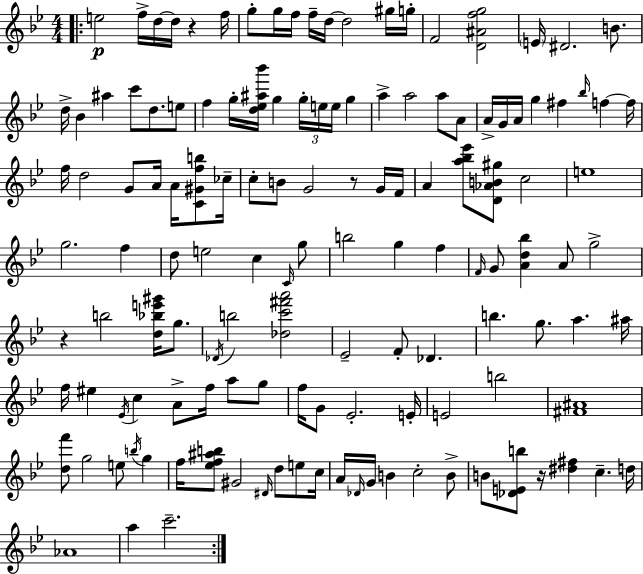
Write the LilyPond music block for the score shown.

{
  \clef treble
  \numericTimeSignature
  \time 4/4
  \key bes \major
  \repeat volta 2 { \bar ".|:" e''2\p f''16-> d''16~ d''16 r4 f''16 | g''8-. g''16 f''16 f''16-- d''16~ d''2 gis''16 g''16-. | f'2 <d' ais' f'' g''>2 | \parenthesize e'16 dis'2. b'8. | \break d''16-> bes'4 ais''4 c'''8 d''8. e''8 | f''4 g''16-. <d'' ees'' ais'' bes'''>16 g''4 \tuplet 3/2 { g''16-. e''16 e''16 } g''4 | a''4-> a''2 a''8 a'8 | a'16-> g'16 a'16 g''4 fis''4 \grace { bes''16 } f''4~ f''16 | \break f''16 d''2 g'8 a'16 a'16 <c' gis' f'' b''>8 ces''16-- | c''8-. b'8 g'2 r8 g'16 f'16 | a'4 <a'' bes'' ees'''>8 <d' aes' b' gis''>8 c''2 | e''1 | \break g''2. f''4 | d''8 e''2 c''4 \grace { c'16 } g''8 | b''2 g''4 f''4 | \grace { f'16 } g'8 <a' d'' bes''>4 a'8 g''2-> | \break r4 b''2 <d'' bes'' e''' gis'''>16 g''8. | \acciaccatura { des'16 } b''2 <des'' c''' fis''' a'''>2 | ees'2-- f'8-. des'4. | b''4. g''8. a''4. ais''16 | \break f''16 eis''4 \acciaccatura { ees'16 } c''4 a'8-> f''16 a''8 g''8 | f''16 g'8 ees'2.-. e'16-. | e'2 b''2 | <fis' ais'>1 | \break <d'' f'''>8 g''2 e''8 \acciaccatura { b''16 } g''4 | f''16 <ees'' f'' ais'' b''>8 gis'2 \grace { dis'16 } d''8 e''8 c''16 | a'16 \grace { des'16 } g'16 b'4 c''2-. b'8-> | b'8 <des' e' b''>8 r16 <dis'' fis''>4 c''4.-- d''16 | \break aes'1 | a''4 c'''2.-- | }
}